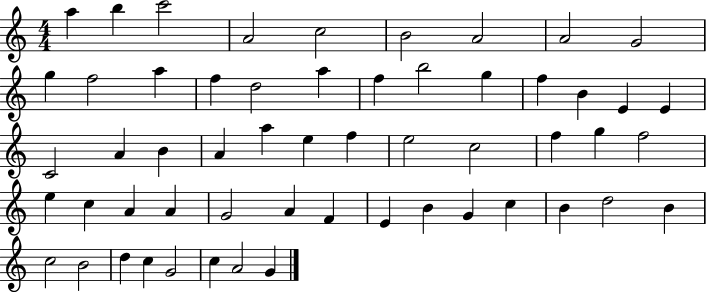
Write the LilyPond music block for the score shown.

{
  \clef treble
  \numericTimeSignature
  \time 4/4
  \key c \major
  a''4 b''4 c'''2 | a'2 c''2 | b'2 a'2 | a'2 g'2 | \break g''4 f''2 a''4 | f''4 d''2 a''4 | f''4 b''2 g''4 | f''4 b'4 e'4 e'4 | \break c'2 a'4 b'4 | a'4 a''4 e''4 f''4 | e''2 c''2 | f''4 g''4 f''2 | \break e''4 c''4 a'4 a'4 | g'2 a'4 f'4 | e'4 b'4 g'4 c''4 | b'4 d''2 b'4 | \break c''2 b'2 | d''4 c''4 g'2 | c''4 a'2 g'4 | \bar "|."
}